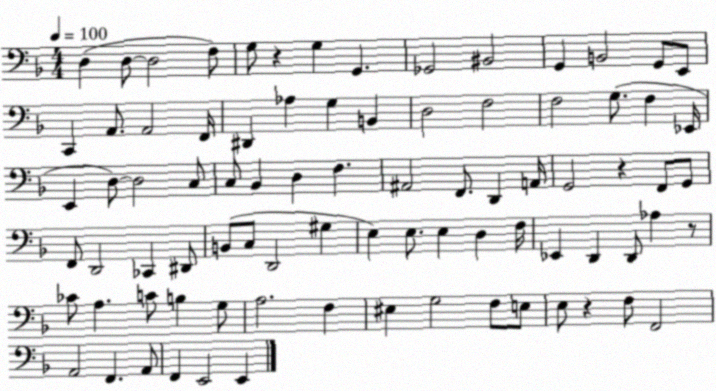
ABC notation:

X:1
T:
M:4/4
L:1/8
Q:1/4=100
K:F clef=bass
(D,2 D,- D,4 F,) | G, z2 G,2 G,,3 | _G,,4 ^B,,4 | G,,2 =B,,4 G,, E,, |
C,,2 A,,3/2 A,,4 F,,/2 | ^D,,2 _A,2 G,2 =B,,2 | D,4 F,4 | F,4 (G,3/2 F,2 _E,,/2 |
E,,2 D,-) D,4 C, | C, B,,2 D,2 F,3 | ^A,,4 F,,3/2 D,,2 =A,,/2 | G,,4 z2 F,, G,, |
F,, D,,4 _C,,2 ^D,, | (=B,, C, D,,4 ^G,2 | E,2) E,3/2 E,2 D,2 F,/2 | _E,,2 D,,2 D,, _A,2 z |
_C A,3 =C =B,2 G, | A,6 F,2 | ^E,2 G,4 F, =E, | E, z2 F, F,,4 |
A,,4 F,,3 A,, | F,,2 E,,4 E,,2 |]